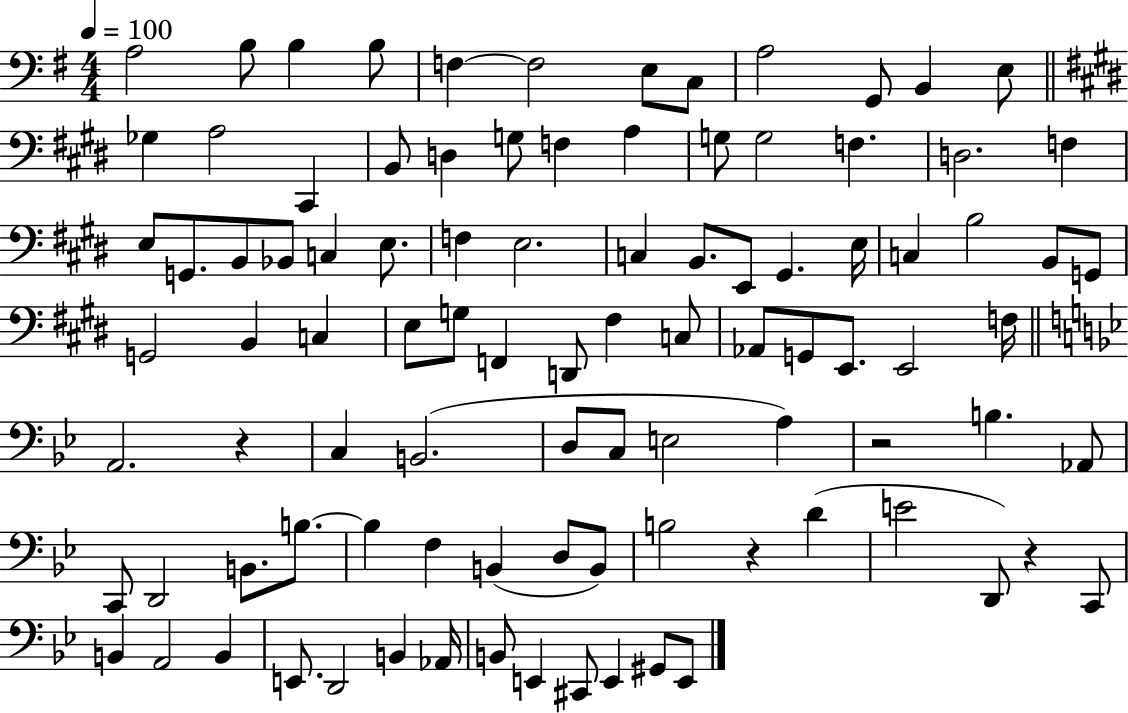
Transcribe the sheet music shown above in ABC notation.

X:1
T:
M:4/4
L:1/8
Q:1/4=100
K:G clef=bass
A,4 B, B,2 B, | =F,2- =F,4 E, C, | A,4 G,, B,,2 E, ||
K:E clef=bass
_G,2 A,4 C,,2 | B,, =D,2 =G, =F,2 A,2 | =G, =G,4 =F,3 | =D,6 =F,2 |
E, =G,,3/2 B,, _B,, =C,2 E,3/2 | =F,2 E,6 | =C,2 B,,3/2 E,, G,,3 E,/2 | =C,2 B,4 B,, =G,, |
=G,,4 B,,2 =C,2 | E, =G, =F,,2 =D,, ^F,2 =C, | _A,, =G,, E,,3/2 E,,4 =F,/2 ||
K:Bb clef=bass
A,,6 z2 | C,2 (=B,,6 | D, C, =E,4 A,2) | z4 =B,3 _A,, |
C,, D,,4 =B,,3/2 =B,3/2- | =B,2 F,2 (=B,,2 D, =B,,) | =B,4 z2 (D2 | =E4 D,,) z2 C,, |
=B,,2 A,,4 =B,,2 | =E,,3/2 D,,4 =B,,2 _A,,/2 | =B,, =E,,2 ^C,, =E,,2 ^G,, =E,, |]